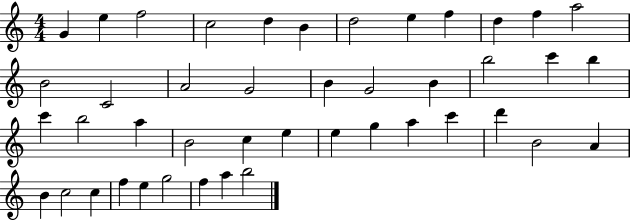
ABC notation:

X:1
T:
M:4/4
L:1/8
K:C
G2 e2 f4 | c4 d2 B2 | d4 e2 f2 | d2 f2 a4 |
B4 C4 | A4 G4 | B2 G4 B2 | b4 c'2 b2 |
c'2 b4 a2 | B4 c2 e2 | e2 g2 a2 c'2 | d'2 B4 A2 |
B2 c4 c2 | f2 e2 g4 | f2 a2 b4 |]